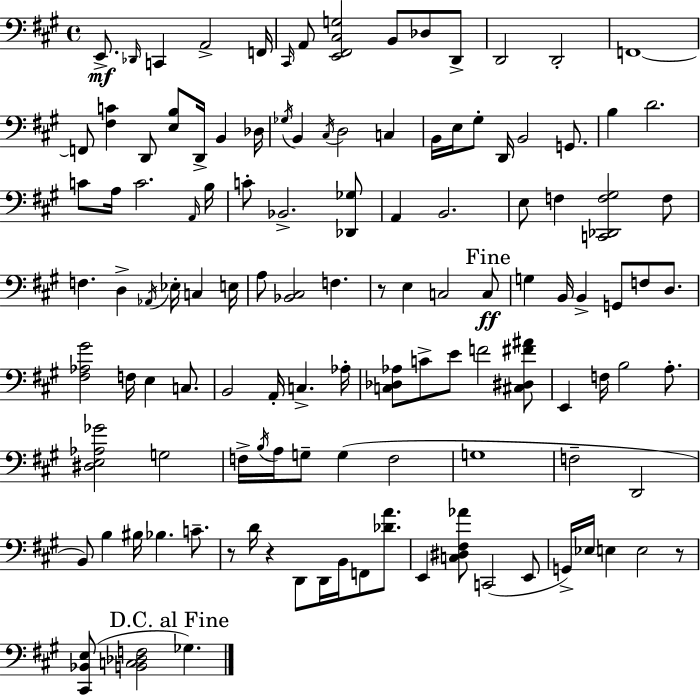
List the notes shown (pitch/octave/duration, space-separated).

E2/e. {Db2/s} C2/q A2/h F2/s {C#2/s} A2/e [E2,F#2,C#3,G3]/h B2/e Db3/e D2/e D2/h D2/h F2/w F2/e [F#3,C4]/q D2/e [E3,B3]/e D2/s B2/q Db3/s {Gb3/s} B2/q {C#3/s} D3/h C3/q B2/s E3/s G#3/e D2/s B2/h G2/e. B3/q D4/h. C4/e A3/s C4/h. {A2/s} B3/s C4/e Bb2/h. [Db2,Gb3]/e A2/q B2/h. E3/e F3/q [C2,Db2,F3,G#3]/h F3/e F3/q. D3/q {Ab2/s} Eb3/s C3/q E3/s A3/e [Bb2,C#3]/h F3/q. R/e E3/q C3/h C3/e G3/q B2/s B2/q G2/e F3/e D3/e. [F#3,Ab3,G#4]/h F3/s E3/q C3/e. B2/h A2/s C3/q. Ab3/s [C3,Db3,Ab3]/e C4/e E4/e F4/h [C#3,D#3,F#4,A#4]/e E2/q F3/s B3/h A3/e. [D#3,E3,Ab3,Gb4]/h G3/h F3/s {B3/s} A3/s G3/e G3/q F3/h G3/w F3/h D2/h B2/e B3/q B#3/s Bb3/q. C4/e. R/e D4/s R/q D2/e D2/s B2/s F2/e [Db4,A4]/e. E2/q [C3,D#3,F#3,Ab4]/e C2/h E2/e G2/s Eb3/s E3/q E3/h R/e [C#2,Bb2,E3]/e [B2,C3,Db3,F3]/h Gb3/q.